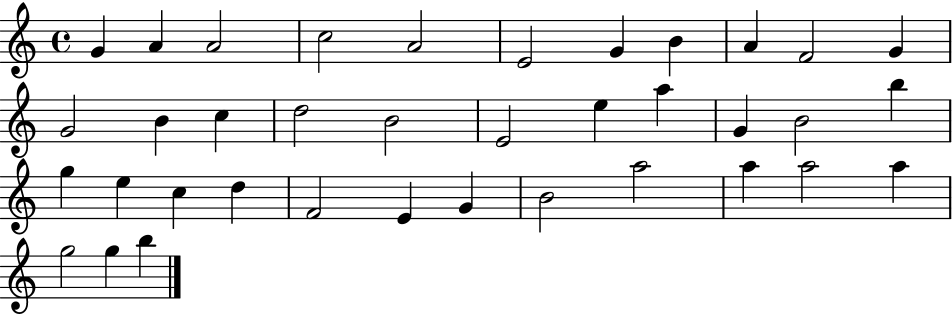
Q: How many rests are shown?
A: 0